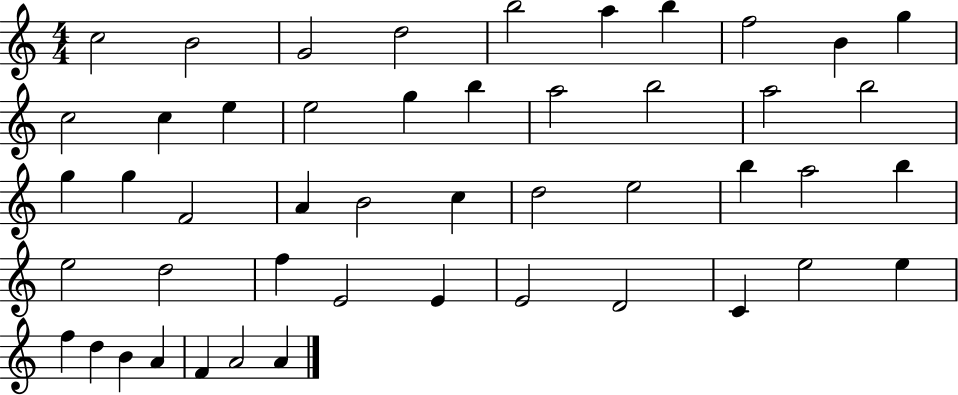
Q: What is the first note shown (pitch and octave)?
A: C5